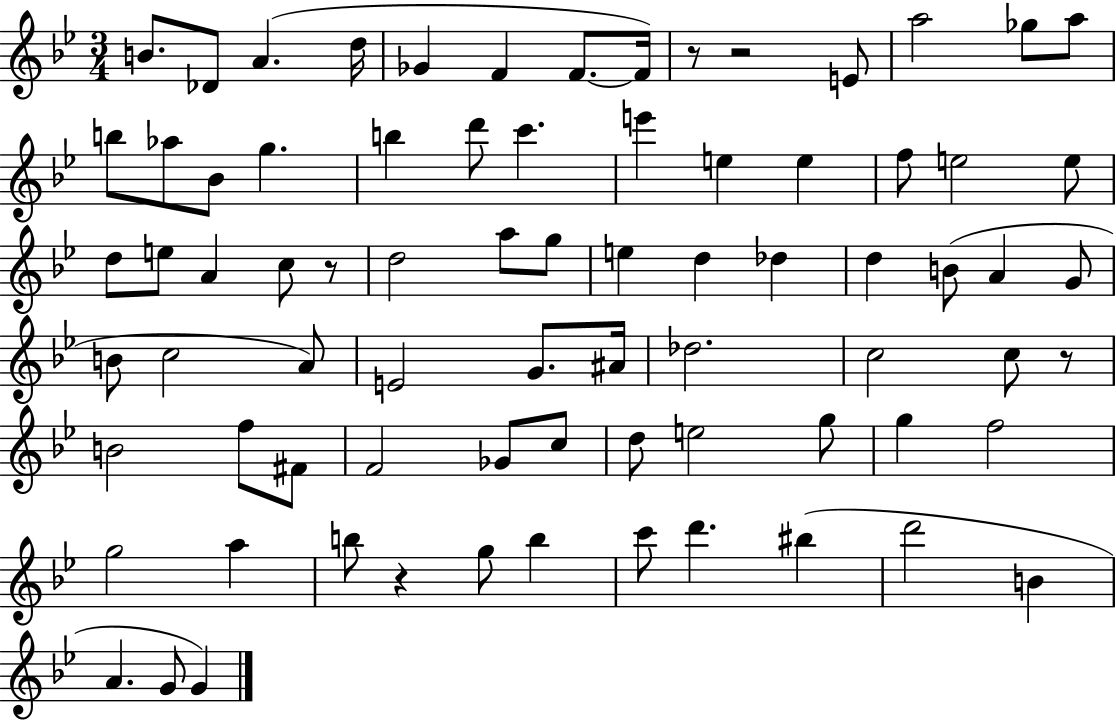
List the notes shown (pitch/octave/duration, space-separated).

B4/e. Db4/e A4/q. D5/s Gb4/q F4/q F4/e. F4/s R/e R/h E4/e A5/h Gb5/e A5/e B5/e Ab5/e Bb4/e G5/q. B5/q D6/e C6/q. E6/q E5/q E5/q F5/e E5/h E5/e D5/e E5/e A4/q C5/e R/e D5/h A5/e G5/e E5/q D5/q Db5/q D5/q B4/e A4/q G4/e B4/e C5/h A4/e E4/h G4/e. A#4/s Db5/h. C5/h C5/e R/e B4/h F5/e F#4/e F4/h Gb4/e C5/e D5/e E5/h G5/e G5/q F5/h G5/h A5/q B5/e R/q G5/e B5/q C6/e D6/q. B#5/q D6/h B4/q A4/q. G4/e G4/q